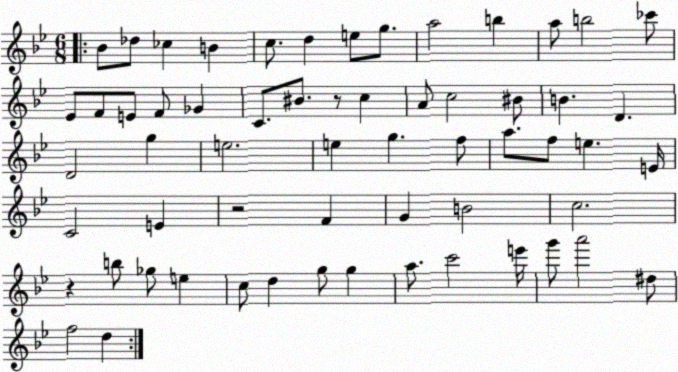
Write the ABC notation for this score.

X:1
T:
M:6/8
L:1/8
K:Bb
|: B _d _c2 =B2 | c3/2 d2 =e g3/2 | a4 =b2 | a =b4 _c' |
E F =E F _G2 | C3/2 ^B3/2 z c2 | A c4 ^B | =B3 D3 |
D4 g2 | =e6 | =e2 g3 f | a3/2 f =e3 =E/2 |
C4 =E2 | z4 F2 | G2 =B4 | c6 |
z2 =b _g =e2 | c d2 g g2 | a3/2 c'4 =e'/2 | g' a'4 ^d |
f4 d2 :|